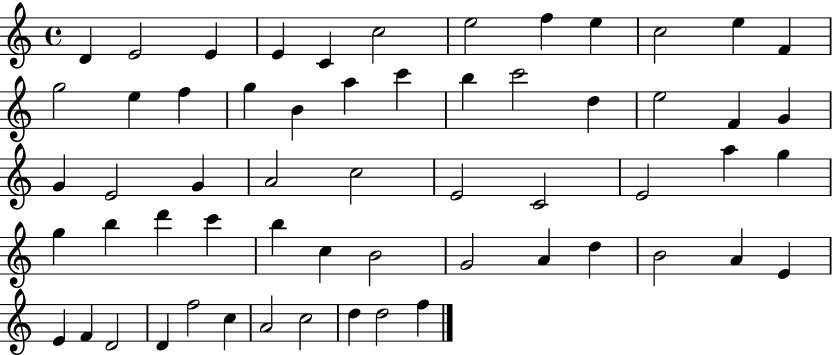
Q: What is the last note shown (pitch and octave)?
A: F5